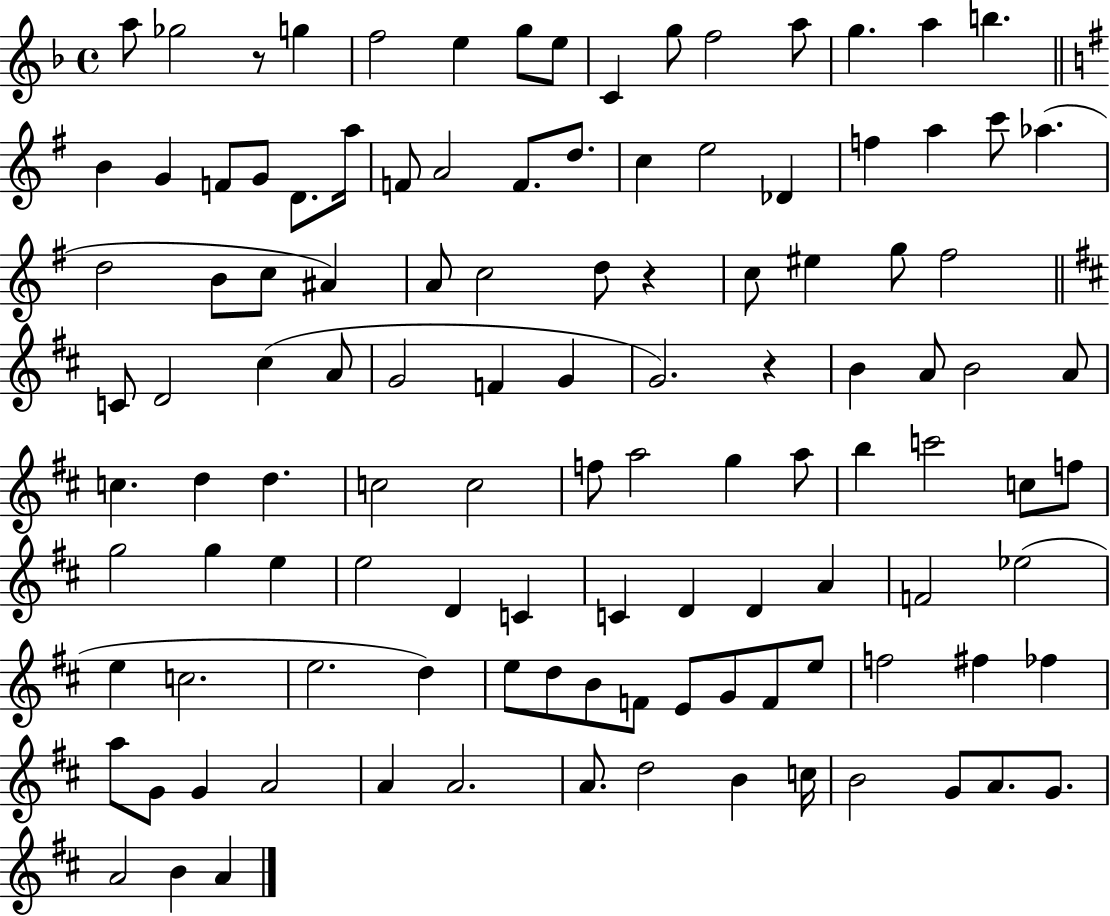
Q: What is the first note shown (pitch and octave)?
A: A5